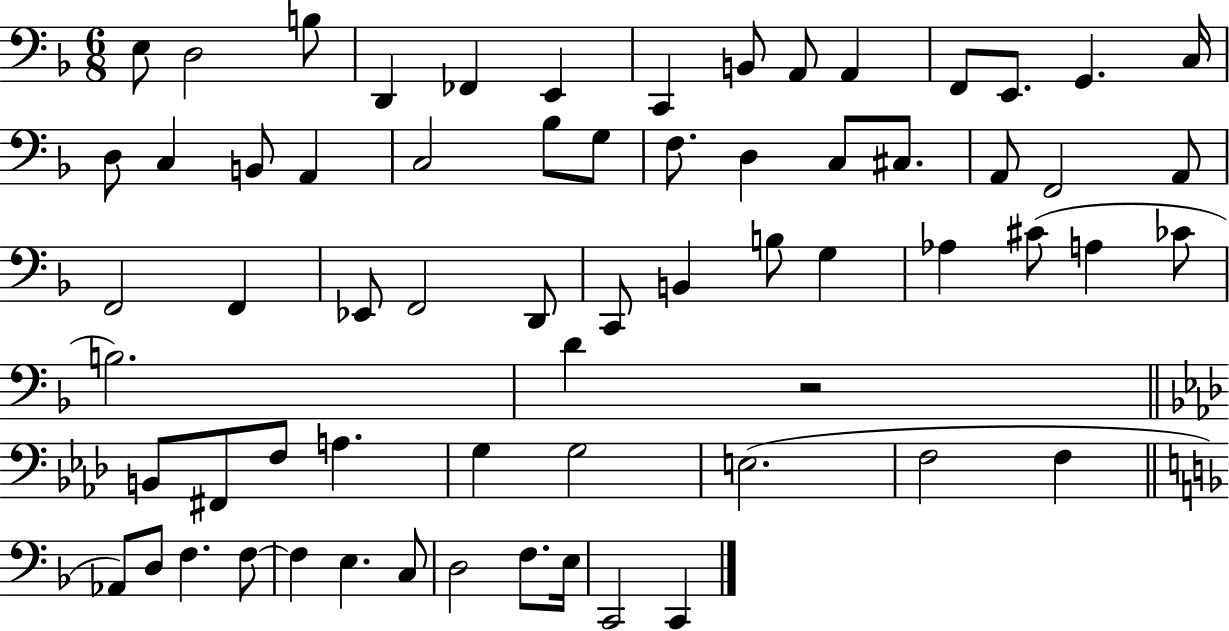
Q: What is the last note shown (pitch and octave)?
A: C2